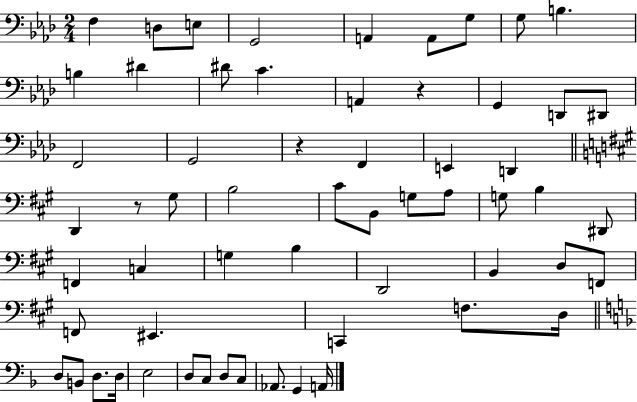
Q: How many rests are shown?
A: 3